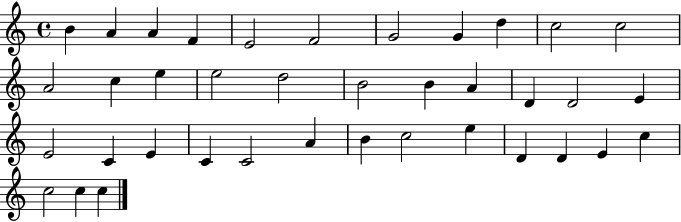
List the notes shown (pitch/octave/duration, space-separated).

B4/q A4/q A4/q F4/q E4/h F4/h G4/h G4/q D5/q C5/h C5/h A4/h C5/q E5/q E5/h D5/h B4/h B4/q A4/q D4/q D4/h E4/q E4/h C4/q E4/q C4/q C4/h A4/q B4/q C5/h E5/q D4/q D4/q E4/q C5/q C5/h C5/q C5/q